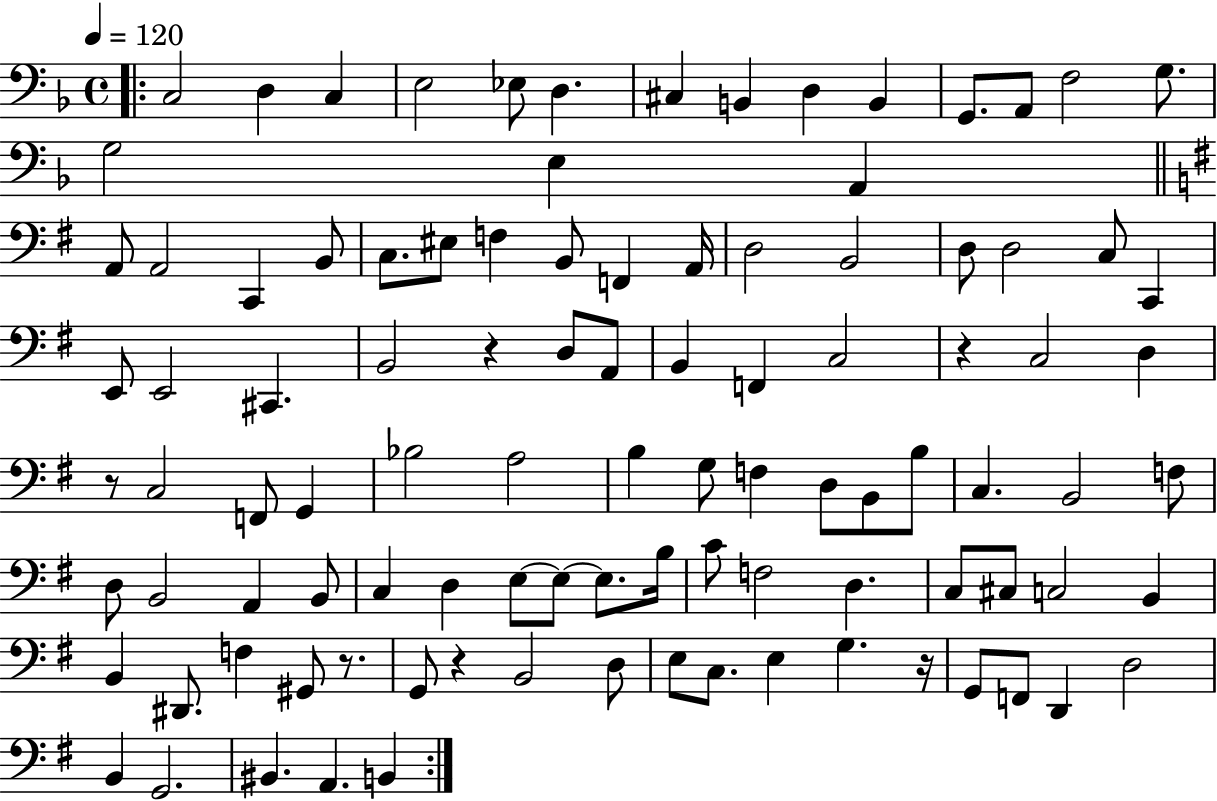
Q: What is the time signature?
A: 4/4